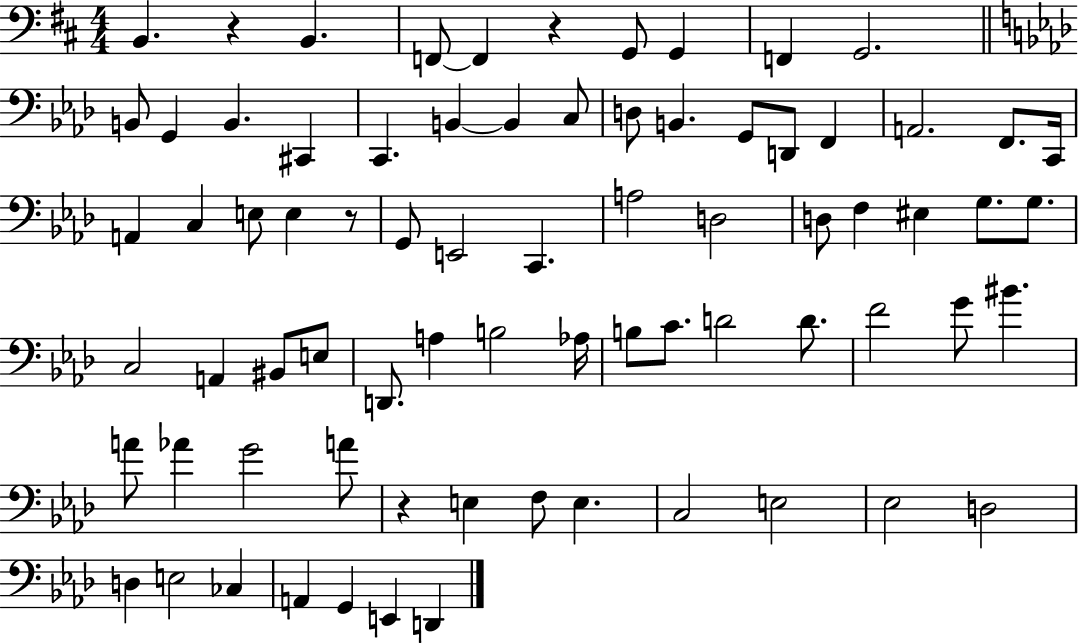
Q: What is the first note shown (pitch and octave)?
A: B2